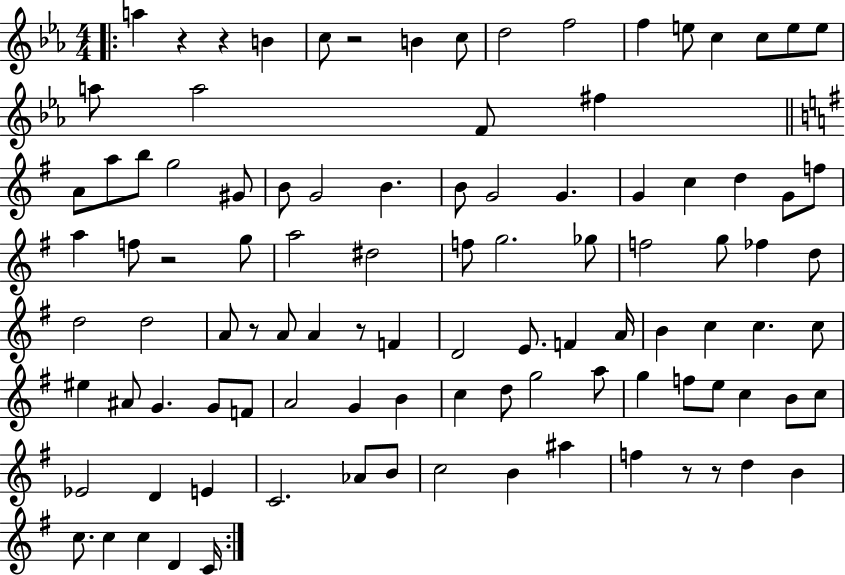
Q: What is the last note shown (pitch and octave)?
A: C4